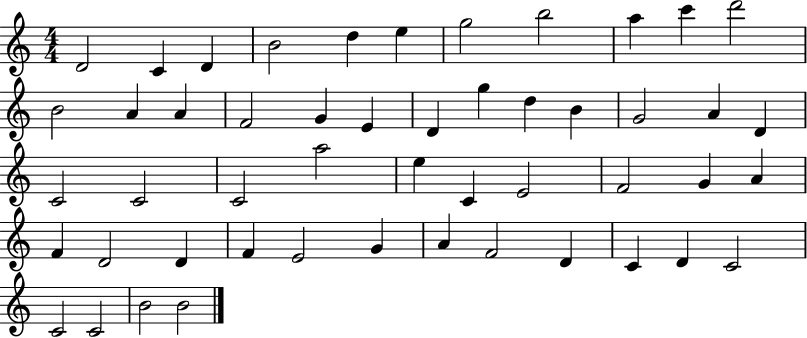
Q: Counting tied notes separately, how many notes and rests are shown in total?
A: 50